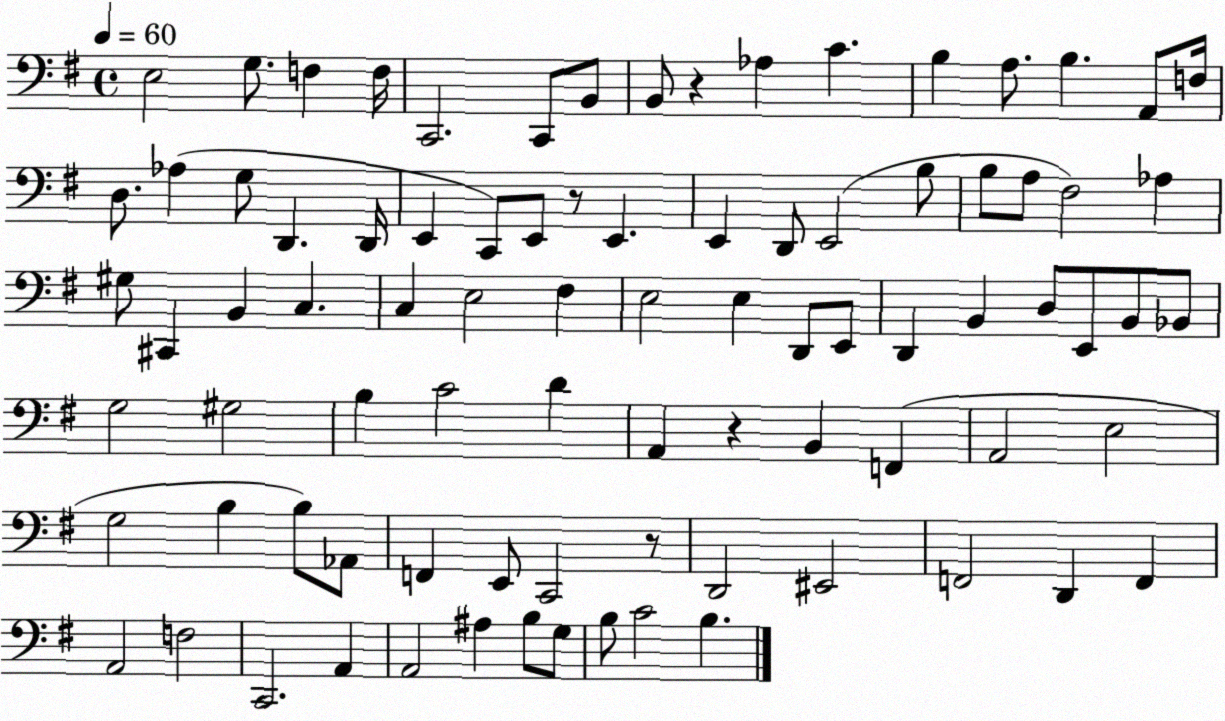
X:1
T:
M:C
L:1/8
Q:1/4=60
K:G clef=bass
E,4 G,3/2 =F,2 =F,/2 | C,,6 C,, B,, | B,, z2 _A,2 C3 | B,2 A,3/2 B,3 A,, =F,/2 |
D,3/2 (_A,2 G, D,,3 D,,/2 | E,,2 C,,) E,, z E,,3 | E,,2 D,, (E,,4 B, | B, A, F,4) _A,2 |
^G, ^C,,2 B,,2 =C,3 | C,2 E,4 F,2 | E,4 E,2 D,, E,, | D,,2 B,,2 D, E,, B,, _B,, |
G,4 ^G,4 | B,2 C4 D2 | A,,2 z2 B,,2 (=F,,2 | A,,4 E,4 |
G,4 B,2 B,) _A,, | =F,,2 E,, C,,4 z | D,,4 ^E,,4 | =F,,4 D,,2 =F,,2 |
A,,4 =F,4 | C,,6 A,,2 | A,,4 ^A,2 B, G, | B, C4 B,3 |]